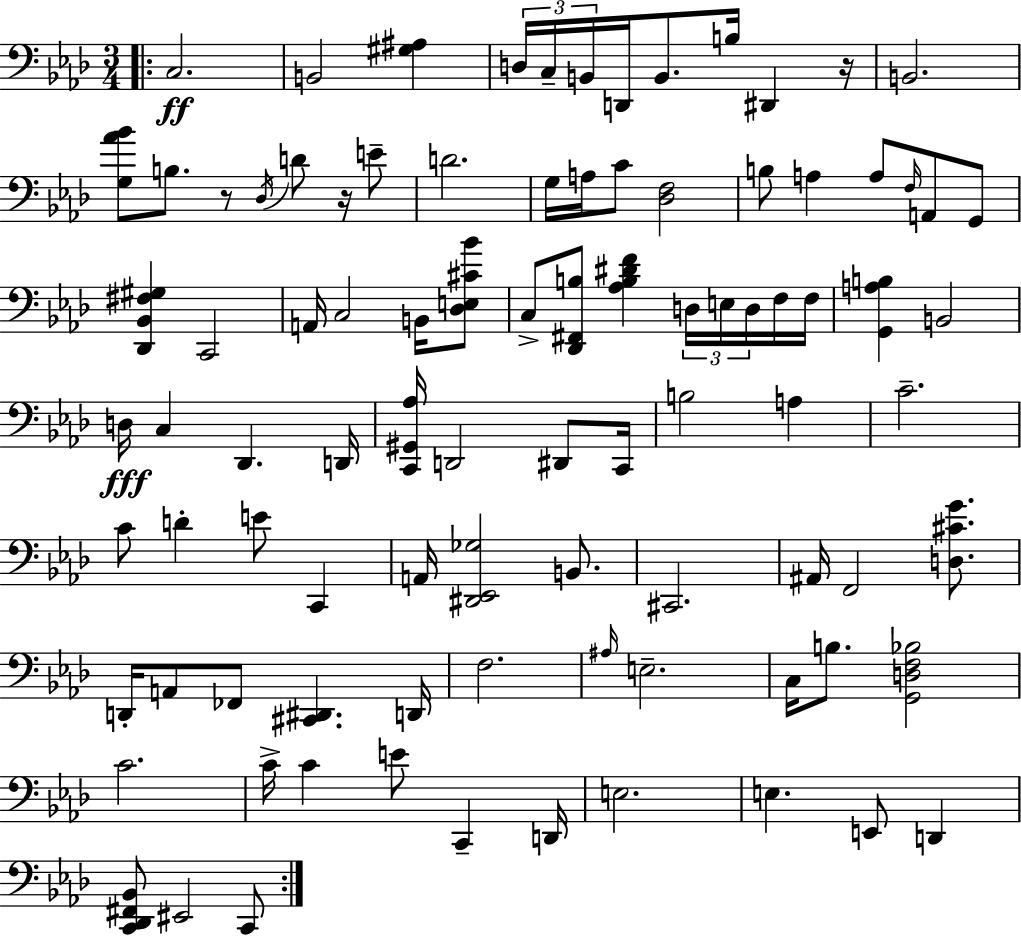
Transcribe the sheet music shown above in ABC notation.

X:1
T:
M:3/4
L:1/8
K:Ab clef=bass
|: !ff!C,6 | =B,,4 [^G,^A,]2 | (3=D,/2 !tenuto!C,/2 =B,,/2 =D,,/2 =B,,3/2 =B,/2 ^D,,2 z/2 | =B,,6 |
[G,AB] =B,3/2 z {/D,/2} =D z/2 !tenuto!=E | =D6 | G,/2 =A,/2 C [D,F,]4 | =B, =A,2 =A, {F,/2} =A,, G,, |
[D,,B,,^F,^G,]2 C,,4 | =A,,/2 C,4 =B,,/2 [D,=E,^C_B] | !accent!C, [D,,^F,,=B,] [A,=B,^D=F]2 (3=D,/2 =E,/2 =D,/2 =F,/2 =F,/2 | [G,,=A,=B,]2 =B,,4 |
!fff!=D,/2 C,2 _D,,3 =D,,/2 | [C,,^G,,A,]/2 =D,,4 ^D,, C,,/2 | =B,4 =A,2 | !tenuto!C6 |
C .=D2 =E C,,2 | =A,,/2 [^D,,E,,_G,]4 =B,,3/2 | ^C,,6 | ^A,,/2 F,,4 [=D,^CG]3/2 |
.=D,,/2 =A,, _F,, [^C,,^D,,]3 =D,,/2 | F,6 | {^A,/2} !tenuto!=E,6 | C,/2 =B,3/2 [G,,=D,F,_B,]4 |
C6 | !accent!C/2 C2 =E !tenuto!C,,2 =D,,/2 | =E,6 | =E,3 =E,, =D,,2 |
[C,,D,,^F,,B,,] ^E,,4 C,, :|